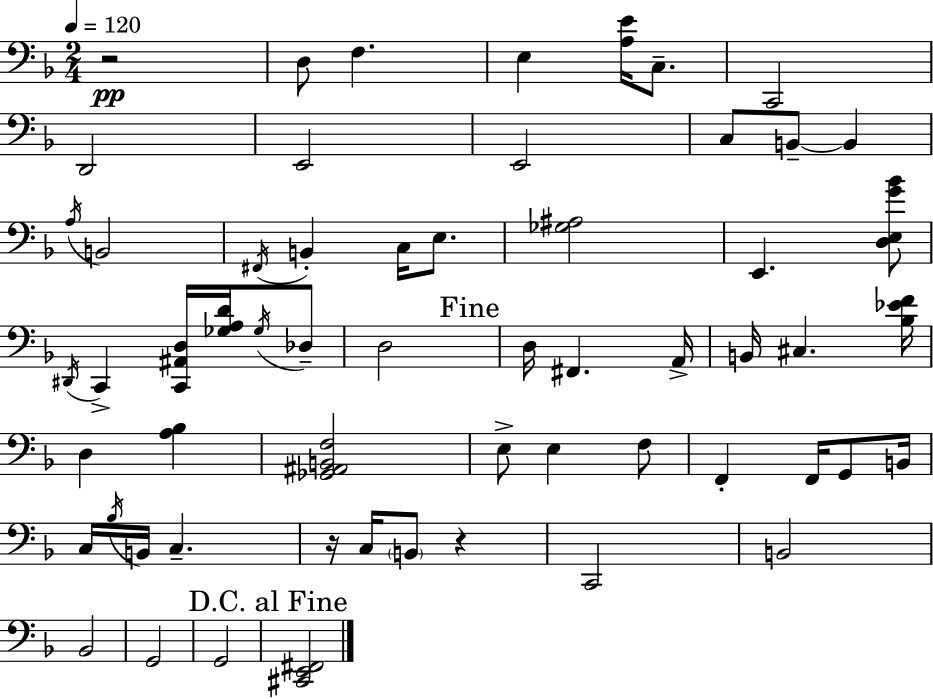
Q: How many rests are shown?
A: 3